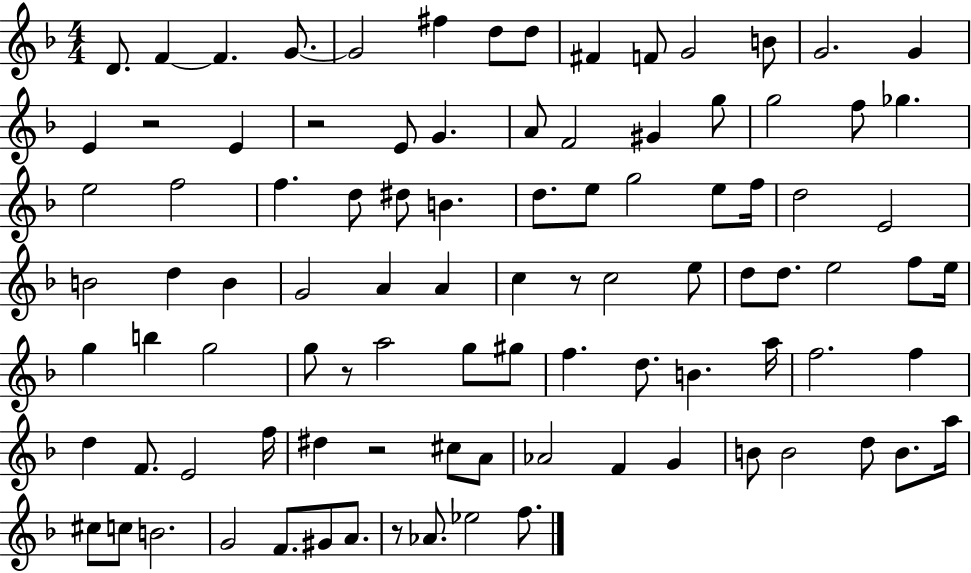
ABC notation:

X:1
T:
M:4/4
L:1/8
K:F
D3/2 F2- F3 G3/2- | G4 ^f2 d d | ^F2 =F G4 =B | G6 G2 |
E2 z4 E2 | z4 E G3 | A F4 ^G2 =g | g4 f _g3 |
e4 f4 | f3 d ^d =B3 | d3/2 e g4 e f/2 | d4 E4 |
=B4 d2 =B2 | G4 A2 A2 | c2 z c4 e | d d3/2 e4 f e/2 |
g2 =b2 g4 | g z a4 g ^g | f3 d3/2 =B3 a/2 | f6 f2 |
d2 F3/2 E4 f/2 | ^d2 z4 ^c A | _A4 F2 G2 | =B =B4 d =B3/2 a/2 |
^c =c =B6 | G4 F3/2 ^G A3/2 | z _A3/2 _e4 f3/2 |]